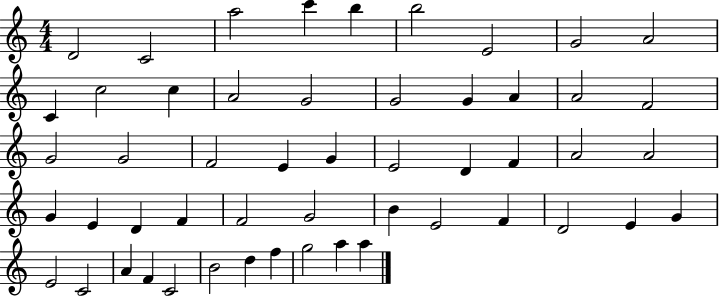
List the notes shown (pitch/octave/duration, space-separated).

D4/h C4/h A5/h C6/q B5/q B5/h E4/h G4/h A4/h C4/q C5/h C5/q A4/h G4/h G4/h G4/q A4/q A4/h F4/h G4/h G4/h F4/h E4/q G4/q E4/h D4/q F4/q A4/h A4/h G4/q E4/q D4/q F4/q F4/h G4/h B4/q E4/h F4/q D4/h E4/q G4/q E4/h C4/h A4/q F4/q C4/h B4/h D5/q F5/q G5/h A5/q A5/q